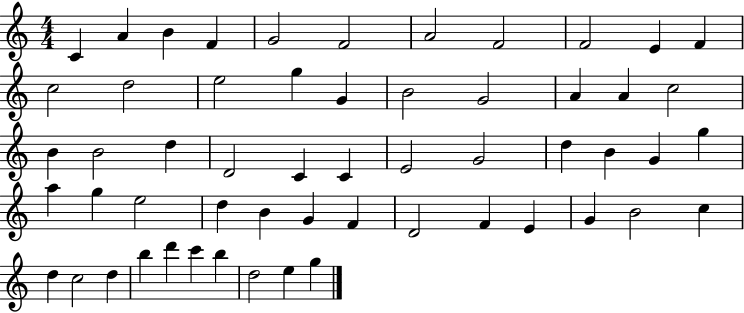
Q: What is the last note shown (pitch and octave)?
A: G5